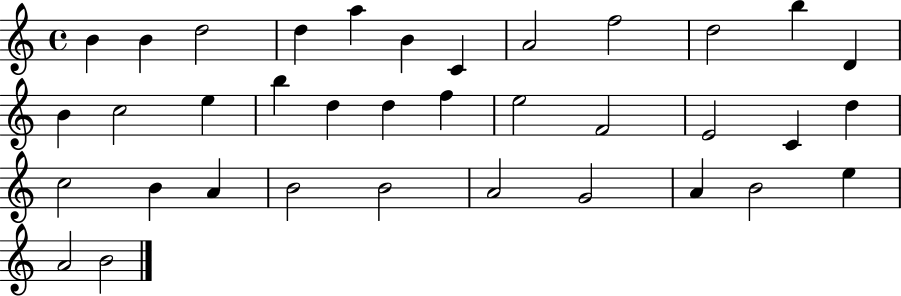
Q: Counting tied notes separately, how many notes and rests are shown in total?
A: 36